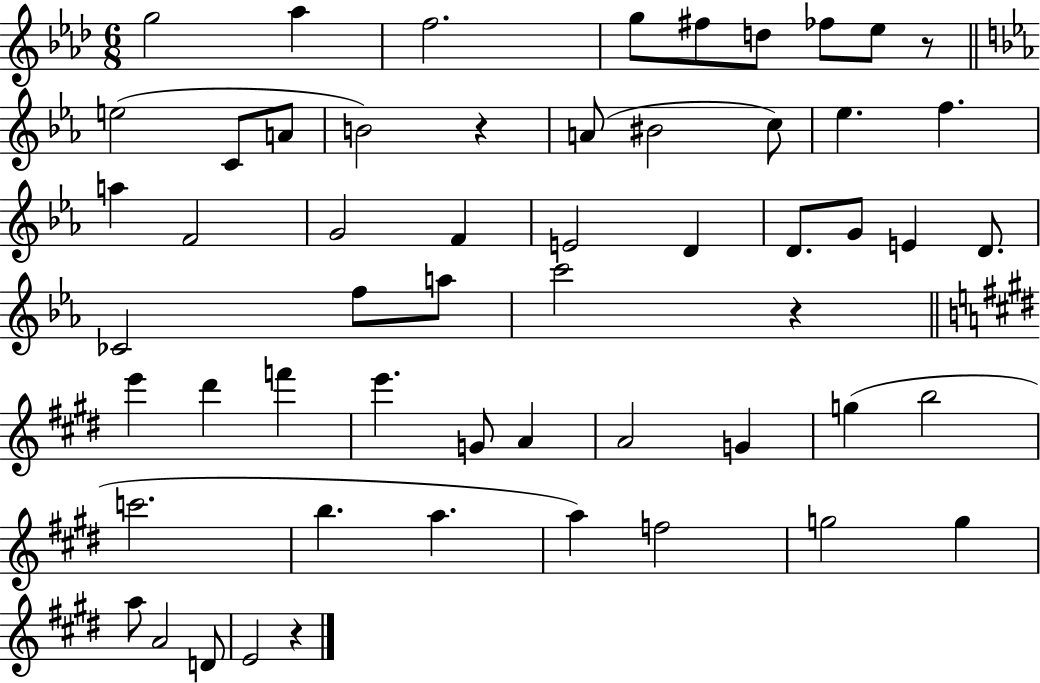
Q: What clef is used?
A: treble